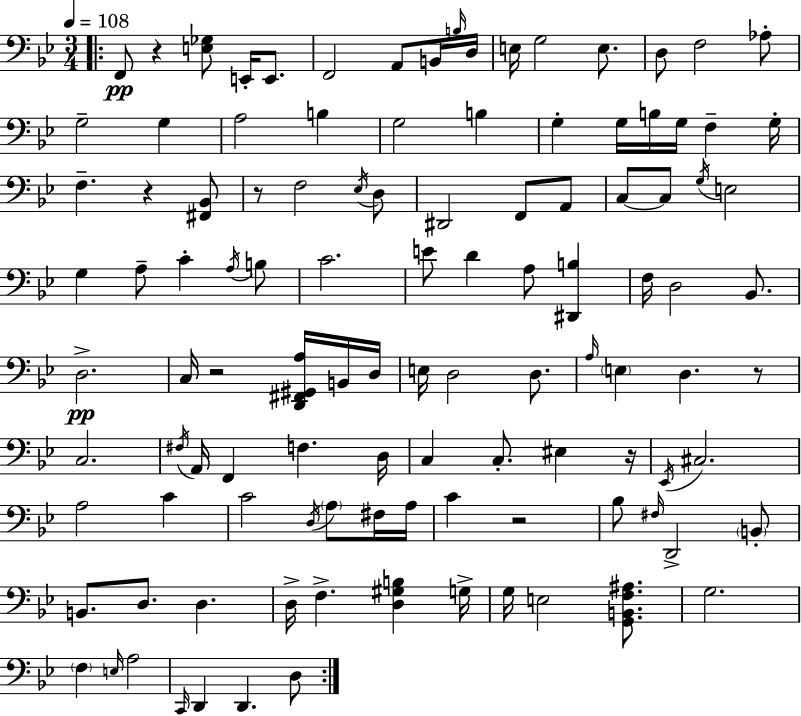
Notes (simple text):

F2/e R/q [E3,Gb3]/e E2/s E2/e. F2/h A2/e B2/s {B3/s} D3/s E3/s G3/h E3/e. D3/e F3/h Ab3/e G3/h G3/q A3/h B3/q G3/h B3/q G3/q G3/s B3/s G3/s F3/q G3/s F3/q. R/q [F#2,Bb2]/e R/e F3/h {Eb3/s} D3/e D#2/h F2/e A2/e C3/e C3/e {G3/s} E3/h G3/q A3/e C4/q {A3/s} B3/e C4/h. E4/e D4/q A3/e [D#2,B3]/q F3/s D3/h Bb2/e. D3/h. C3/s R/h [D2,F#2,G#2,A3]/s B2/s D3/s E3/s D3/h D3/e. {A3/s} E3/q D3/q. R/e C3/h. {F#3/s} A2/s F2/q F3/q. D3/s C3/q C3/e. E#3/q R/s {Eb2/s} C#3/h. A3/h C4/q C4/h {D3/s} A3/e F#3/s A3/s C4/q R/h Bb3/e {F#3/s} D2/h B2/e B2/e. D3/e. D3/q. D3/s F3/q. [D3,G#3,B3]/q G3/s G3/s E3/h [G2,B2,F3,A#3]/e. G3/h. F3/q {E3/s} A3/h {C2/s} D2/q D2/q. D3/e